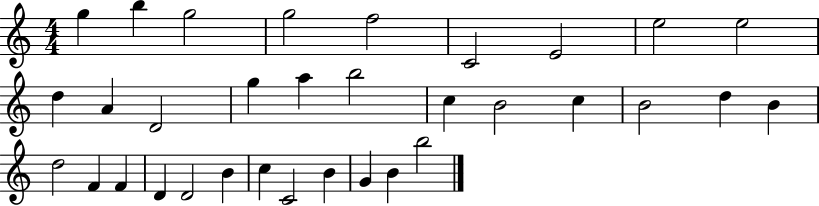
{
  \clef treble
  \numericTimeSignature
  \time 4/4
  \key c \major
  g''4 b''4 g''2 | g''2 f''2 | c'2 e'2 | e''2 e''2 | \break d''4 a'4 d'2 | g''4 a''4 b''2 | c''4 b'2 c''4 | b'2 d''4 b'4 | \break d''2 f'4 f'4 | d'4 d'2 b'4 | c''4 c'2 b'4 | g'4 b'4 b''2 | \break \bar "|."
}